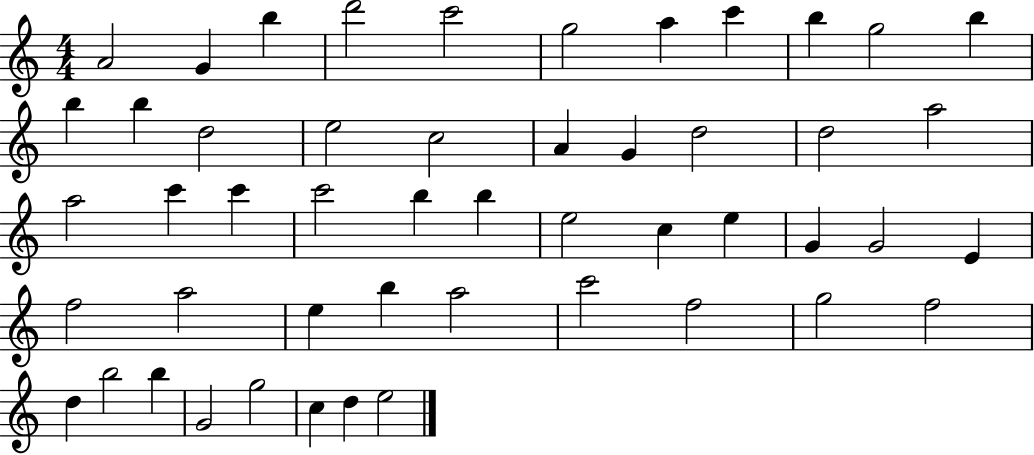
A4/h G4/q B5/q D6/h C6/h G5/h A5/q C6/q B5/q G5/h B5/q B5/q B5/q D5/h E5/h C5/h A4/q G4/q D5/h D5/h A5/h A5/h C6/q C6/q C6/h B5/q B5/q E5/h C5/q E5/q G4/q G4/h E4/q F5/h A5/h E5/q B5/q A5/h C6/h F5/h G5/h F5/h D5/q B5/h B5/q G4/h G5/h C5/q D5/q E5/h